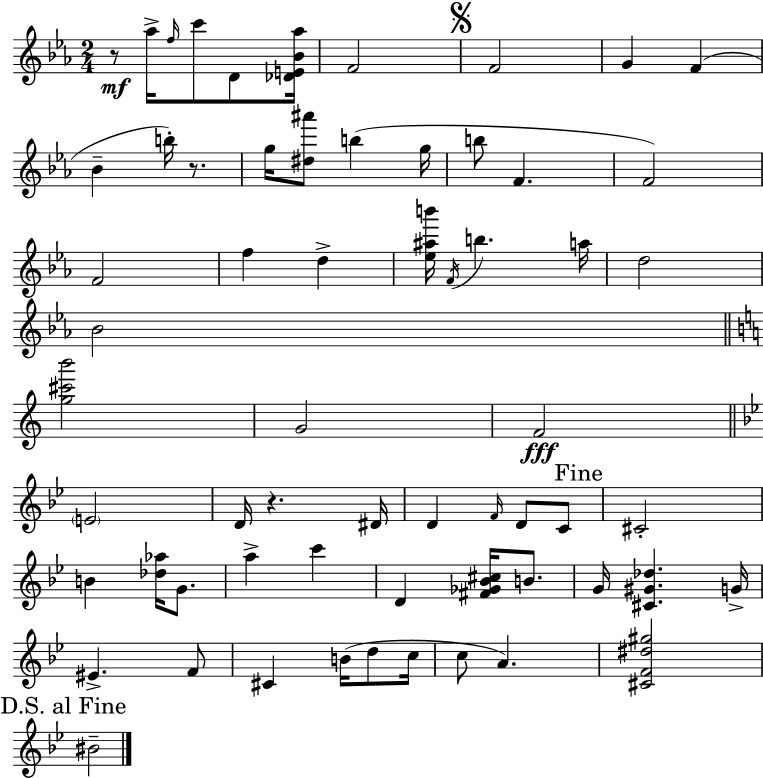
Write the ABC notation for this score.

X:1
T:
M:2/4
L:1/8
K:Cm
!mf!z !accent!a/2 {f/2} c' D [_D=EBa]/2 | F4 !segno!| F4 | G2 (F2 |
!tenuto!B2 .=b/2) z3/2 | g/2 [^d^a'] (=b2 g/2 | =b F3 | F4) |
F4 | f2 !accent!d2 | [e^a=b']/2 {/F/2} =b3 =a/2 | d4 |
B4 ||
K:Am
[g^c'b']4 | G4 | !fff!F4 ||
K:Bb
=E4 | D/2 z3 ^D/2 | D2 {F/2} D C "^Fine"| .^C4 |
=B2 [_d_a]/2 G3/2 | !accent!a2 c'2 | D2 [^F_GB^c]/2 =B3/2 | G/2 [^C^G_d]3 !accent!=G/2 |
!accent!^E3 F | ^C2 (=B/2 d =c/2 | c A3) | [^CF^d^g]4 |
!tenuto!^B4 "^D.S. al Fine"|]